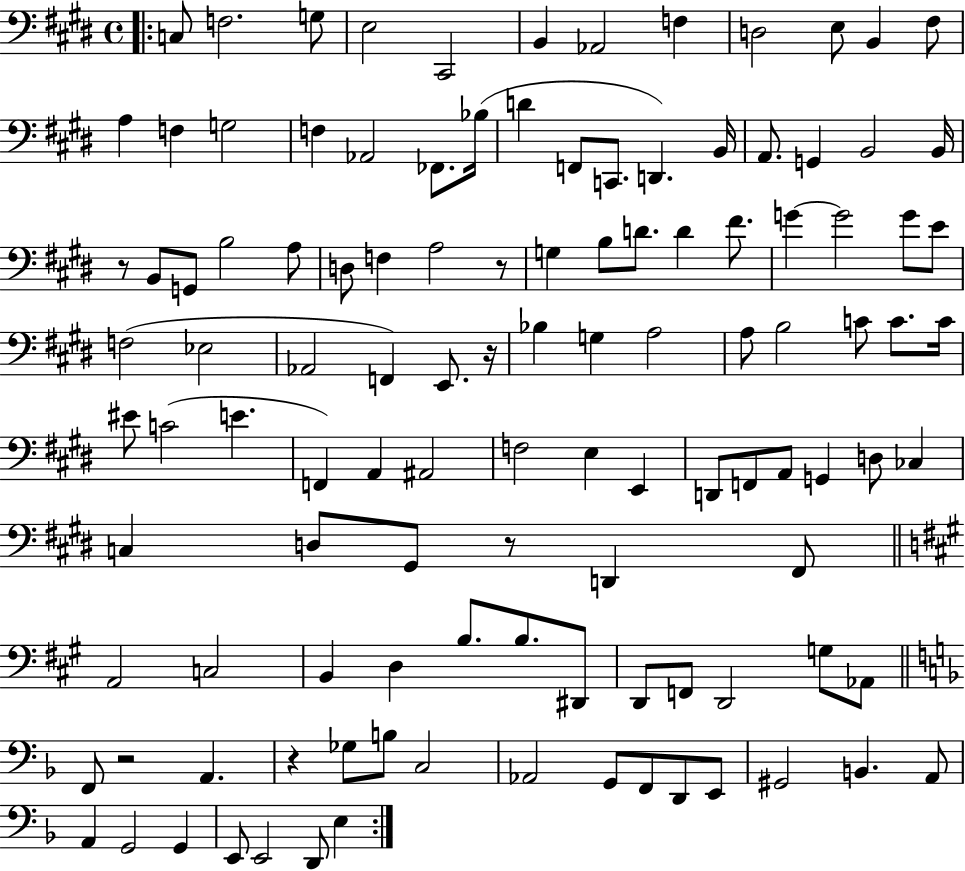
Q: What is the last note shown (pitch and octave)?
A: E3